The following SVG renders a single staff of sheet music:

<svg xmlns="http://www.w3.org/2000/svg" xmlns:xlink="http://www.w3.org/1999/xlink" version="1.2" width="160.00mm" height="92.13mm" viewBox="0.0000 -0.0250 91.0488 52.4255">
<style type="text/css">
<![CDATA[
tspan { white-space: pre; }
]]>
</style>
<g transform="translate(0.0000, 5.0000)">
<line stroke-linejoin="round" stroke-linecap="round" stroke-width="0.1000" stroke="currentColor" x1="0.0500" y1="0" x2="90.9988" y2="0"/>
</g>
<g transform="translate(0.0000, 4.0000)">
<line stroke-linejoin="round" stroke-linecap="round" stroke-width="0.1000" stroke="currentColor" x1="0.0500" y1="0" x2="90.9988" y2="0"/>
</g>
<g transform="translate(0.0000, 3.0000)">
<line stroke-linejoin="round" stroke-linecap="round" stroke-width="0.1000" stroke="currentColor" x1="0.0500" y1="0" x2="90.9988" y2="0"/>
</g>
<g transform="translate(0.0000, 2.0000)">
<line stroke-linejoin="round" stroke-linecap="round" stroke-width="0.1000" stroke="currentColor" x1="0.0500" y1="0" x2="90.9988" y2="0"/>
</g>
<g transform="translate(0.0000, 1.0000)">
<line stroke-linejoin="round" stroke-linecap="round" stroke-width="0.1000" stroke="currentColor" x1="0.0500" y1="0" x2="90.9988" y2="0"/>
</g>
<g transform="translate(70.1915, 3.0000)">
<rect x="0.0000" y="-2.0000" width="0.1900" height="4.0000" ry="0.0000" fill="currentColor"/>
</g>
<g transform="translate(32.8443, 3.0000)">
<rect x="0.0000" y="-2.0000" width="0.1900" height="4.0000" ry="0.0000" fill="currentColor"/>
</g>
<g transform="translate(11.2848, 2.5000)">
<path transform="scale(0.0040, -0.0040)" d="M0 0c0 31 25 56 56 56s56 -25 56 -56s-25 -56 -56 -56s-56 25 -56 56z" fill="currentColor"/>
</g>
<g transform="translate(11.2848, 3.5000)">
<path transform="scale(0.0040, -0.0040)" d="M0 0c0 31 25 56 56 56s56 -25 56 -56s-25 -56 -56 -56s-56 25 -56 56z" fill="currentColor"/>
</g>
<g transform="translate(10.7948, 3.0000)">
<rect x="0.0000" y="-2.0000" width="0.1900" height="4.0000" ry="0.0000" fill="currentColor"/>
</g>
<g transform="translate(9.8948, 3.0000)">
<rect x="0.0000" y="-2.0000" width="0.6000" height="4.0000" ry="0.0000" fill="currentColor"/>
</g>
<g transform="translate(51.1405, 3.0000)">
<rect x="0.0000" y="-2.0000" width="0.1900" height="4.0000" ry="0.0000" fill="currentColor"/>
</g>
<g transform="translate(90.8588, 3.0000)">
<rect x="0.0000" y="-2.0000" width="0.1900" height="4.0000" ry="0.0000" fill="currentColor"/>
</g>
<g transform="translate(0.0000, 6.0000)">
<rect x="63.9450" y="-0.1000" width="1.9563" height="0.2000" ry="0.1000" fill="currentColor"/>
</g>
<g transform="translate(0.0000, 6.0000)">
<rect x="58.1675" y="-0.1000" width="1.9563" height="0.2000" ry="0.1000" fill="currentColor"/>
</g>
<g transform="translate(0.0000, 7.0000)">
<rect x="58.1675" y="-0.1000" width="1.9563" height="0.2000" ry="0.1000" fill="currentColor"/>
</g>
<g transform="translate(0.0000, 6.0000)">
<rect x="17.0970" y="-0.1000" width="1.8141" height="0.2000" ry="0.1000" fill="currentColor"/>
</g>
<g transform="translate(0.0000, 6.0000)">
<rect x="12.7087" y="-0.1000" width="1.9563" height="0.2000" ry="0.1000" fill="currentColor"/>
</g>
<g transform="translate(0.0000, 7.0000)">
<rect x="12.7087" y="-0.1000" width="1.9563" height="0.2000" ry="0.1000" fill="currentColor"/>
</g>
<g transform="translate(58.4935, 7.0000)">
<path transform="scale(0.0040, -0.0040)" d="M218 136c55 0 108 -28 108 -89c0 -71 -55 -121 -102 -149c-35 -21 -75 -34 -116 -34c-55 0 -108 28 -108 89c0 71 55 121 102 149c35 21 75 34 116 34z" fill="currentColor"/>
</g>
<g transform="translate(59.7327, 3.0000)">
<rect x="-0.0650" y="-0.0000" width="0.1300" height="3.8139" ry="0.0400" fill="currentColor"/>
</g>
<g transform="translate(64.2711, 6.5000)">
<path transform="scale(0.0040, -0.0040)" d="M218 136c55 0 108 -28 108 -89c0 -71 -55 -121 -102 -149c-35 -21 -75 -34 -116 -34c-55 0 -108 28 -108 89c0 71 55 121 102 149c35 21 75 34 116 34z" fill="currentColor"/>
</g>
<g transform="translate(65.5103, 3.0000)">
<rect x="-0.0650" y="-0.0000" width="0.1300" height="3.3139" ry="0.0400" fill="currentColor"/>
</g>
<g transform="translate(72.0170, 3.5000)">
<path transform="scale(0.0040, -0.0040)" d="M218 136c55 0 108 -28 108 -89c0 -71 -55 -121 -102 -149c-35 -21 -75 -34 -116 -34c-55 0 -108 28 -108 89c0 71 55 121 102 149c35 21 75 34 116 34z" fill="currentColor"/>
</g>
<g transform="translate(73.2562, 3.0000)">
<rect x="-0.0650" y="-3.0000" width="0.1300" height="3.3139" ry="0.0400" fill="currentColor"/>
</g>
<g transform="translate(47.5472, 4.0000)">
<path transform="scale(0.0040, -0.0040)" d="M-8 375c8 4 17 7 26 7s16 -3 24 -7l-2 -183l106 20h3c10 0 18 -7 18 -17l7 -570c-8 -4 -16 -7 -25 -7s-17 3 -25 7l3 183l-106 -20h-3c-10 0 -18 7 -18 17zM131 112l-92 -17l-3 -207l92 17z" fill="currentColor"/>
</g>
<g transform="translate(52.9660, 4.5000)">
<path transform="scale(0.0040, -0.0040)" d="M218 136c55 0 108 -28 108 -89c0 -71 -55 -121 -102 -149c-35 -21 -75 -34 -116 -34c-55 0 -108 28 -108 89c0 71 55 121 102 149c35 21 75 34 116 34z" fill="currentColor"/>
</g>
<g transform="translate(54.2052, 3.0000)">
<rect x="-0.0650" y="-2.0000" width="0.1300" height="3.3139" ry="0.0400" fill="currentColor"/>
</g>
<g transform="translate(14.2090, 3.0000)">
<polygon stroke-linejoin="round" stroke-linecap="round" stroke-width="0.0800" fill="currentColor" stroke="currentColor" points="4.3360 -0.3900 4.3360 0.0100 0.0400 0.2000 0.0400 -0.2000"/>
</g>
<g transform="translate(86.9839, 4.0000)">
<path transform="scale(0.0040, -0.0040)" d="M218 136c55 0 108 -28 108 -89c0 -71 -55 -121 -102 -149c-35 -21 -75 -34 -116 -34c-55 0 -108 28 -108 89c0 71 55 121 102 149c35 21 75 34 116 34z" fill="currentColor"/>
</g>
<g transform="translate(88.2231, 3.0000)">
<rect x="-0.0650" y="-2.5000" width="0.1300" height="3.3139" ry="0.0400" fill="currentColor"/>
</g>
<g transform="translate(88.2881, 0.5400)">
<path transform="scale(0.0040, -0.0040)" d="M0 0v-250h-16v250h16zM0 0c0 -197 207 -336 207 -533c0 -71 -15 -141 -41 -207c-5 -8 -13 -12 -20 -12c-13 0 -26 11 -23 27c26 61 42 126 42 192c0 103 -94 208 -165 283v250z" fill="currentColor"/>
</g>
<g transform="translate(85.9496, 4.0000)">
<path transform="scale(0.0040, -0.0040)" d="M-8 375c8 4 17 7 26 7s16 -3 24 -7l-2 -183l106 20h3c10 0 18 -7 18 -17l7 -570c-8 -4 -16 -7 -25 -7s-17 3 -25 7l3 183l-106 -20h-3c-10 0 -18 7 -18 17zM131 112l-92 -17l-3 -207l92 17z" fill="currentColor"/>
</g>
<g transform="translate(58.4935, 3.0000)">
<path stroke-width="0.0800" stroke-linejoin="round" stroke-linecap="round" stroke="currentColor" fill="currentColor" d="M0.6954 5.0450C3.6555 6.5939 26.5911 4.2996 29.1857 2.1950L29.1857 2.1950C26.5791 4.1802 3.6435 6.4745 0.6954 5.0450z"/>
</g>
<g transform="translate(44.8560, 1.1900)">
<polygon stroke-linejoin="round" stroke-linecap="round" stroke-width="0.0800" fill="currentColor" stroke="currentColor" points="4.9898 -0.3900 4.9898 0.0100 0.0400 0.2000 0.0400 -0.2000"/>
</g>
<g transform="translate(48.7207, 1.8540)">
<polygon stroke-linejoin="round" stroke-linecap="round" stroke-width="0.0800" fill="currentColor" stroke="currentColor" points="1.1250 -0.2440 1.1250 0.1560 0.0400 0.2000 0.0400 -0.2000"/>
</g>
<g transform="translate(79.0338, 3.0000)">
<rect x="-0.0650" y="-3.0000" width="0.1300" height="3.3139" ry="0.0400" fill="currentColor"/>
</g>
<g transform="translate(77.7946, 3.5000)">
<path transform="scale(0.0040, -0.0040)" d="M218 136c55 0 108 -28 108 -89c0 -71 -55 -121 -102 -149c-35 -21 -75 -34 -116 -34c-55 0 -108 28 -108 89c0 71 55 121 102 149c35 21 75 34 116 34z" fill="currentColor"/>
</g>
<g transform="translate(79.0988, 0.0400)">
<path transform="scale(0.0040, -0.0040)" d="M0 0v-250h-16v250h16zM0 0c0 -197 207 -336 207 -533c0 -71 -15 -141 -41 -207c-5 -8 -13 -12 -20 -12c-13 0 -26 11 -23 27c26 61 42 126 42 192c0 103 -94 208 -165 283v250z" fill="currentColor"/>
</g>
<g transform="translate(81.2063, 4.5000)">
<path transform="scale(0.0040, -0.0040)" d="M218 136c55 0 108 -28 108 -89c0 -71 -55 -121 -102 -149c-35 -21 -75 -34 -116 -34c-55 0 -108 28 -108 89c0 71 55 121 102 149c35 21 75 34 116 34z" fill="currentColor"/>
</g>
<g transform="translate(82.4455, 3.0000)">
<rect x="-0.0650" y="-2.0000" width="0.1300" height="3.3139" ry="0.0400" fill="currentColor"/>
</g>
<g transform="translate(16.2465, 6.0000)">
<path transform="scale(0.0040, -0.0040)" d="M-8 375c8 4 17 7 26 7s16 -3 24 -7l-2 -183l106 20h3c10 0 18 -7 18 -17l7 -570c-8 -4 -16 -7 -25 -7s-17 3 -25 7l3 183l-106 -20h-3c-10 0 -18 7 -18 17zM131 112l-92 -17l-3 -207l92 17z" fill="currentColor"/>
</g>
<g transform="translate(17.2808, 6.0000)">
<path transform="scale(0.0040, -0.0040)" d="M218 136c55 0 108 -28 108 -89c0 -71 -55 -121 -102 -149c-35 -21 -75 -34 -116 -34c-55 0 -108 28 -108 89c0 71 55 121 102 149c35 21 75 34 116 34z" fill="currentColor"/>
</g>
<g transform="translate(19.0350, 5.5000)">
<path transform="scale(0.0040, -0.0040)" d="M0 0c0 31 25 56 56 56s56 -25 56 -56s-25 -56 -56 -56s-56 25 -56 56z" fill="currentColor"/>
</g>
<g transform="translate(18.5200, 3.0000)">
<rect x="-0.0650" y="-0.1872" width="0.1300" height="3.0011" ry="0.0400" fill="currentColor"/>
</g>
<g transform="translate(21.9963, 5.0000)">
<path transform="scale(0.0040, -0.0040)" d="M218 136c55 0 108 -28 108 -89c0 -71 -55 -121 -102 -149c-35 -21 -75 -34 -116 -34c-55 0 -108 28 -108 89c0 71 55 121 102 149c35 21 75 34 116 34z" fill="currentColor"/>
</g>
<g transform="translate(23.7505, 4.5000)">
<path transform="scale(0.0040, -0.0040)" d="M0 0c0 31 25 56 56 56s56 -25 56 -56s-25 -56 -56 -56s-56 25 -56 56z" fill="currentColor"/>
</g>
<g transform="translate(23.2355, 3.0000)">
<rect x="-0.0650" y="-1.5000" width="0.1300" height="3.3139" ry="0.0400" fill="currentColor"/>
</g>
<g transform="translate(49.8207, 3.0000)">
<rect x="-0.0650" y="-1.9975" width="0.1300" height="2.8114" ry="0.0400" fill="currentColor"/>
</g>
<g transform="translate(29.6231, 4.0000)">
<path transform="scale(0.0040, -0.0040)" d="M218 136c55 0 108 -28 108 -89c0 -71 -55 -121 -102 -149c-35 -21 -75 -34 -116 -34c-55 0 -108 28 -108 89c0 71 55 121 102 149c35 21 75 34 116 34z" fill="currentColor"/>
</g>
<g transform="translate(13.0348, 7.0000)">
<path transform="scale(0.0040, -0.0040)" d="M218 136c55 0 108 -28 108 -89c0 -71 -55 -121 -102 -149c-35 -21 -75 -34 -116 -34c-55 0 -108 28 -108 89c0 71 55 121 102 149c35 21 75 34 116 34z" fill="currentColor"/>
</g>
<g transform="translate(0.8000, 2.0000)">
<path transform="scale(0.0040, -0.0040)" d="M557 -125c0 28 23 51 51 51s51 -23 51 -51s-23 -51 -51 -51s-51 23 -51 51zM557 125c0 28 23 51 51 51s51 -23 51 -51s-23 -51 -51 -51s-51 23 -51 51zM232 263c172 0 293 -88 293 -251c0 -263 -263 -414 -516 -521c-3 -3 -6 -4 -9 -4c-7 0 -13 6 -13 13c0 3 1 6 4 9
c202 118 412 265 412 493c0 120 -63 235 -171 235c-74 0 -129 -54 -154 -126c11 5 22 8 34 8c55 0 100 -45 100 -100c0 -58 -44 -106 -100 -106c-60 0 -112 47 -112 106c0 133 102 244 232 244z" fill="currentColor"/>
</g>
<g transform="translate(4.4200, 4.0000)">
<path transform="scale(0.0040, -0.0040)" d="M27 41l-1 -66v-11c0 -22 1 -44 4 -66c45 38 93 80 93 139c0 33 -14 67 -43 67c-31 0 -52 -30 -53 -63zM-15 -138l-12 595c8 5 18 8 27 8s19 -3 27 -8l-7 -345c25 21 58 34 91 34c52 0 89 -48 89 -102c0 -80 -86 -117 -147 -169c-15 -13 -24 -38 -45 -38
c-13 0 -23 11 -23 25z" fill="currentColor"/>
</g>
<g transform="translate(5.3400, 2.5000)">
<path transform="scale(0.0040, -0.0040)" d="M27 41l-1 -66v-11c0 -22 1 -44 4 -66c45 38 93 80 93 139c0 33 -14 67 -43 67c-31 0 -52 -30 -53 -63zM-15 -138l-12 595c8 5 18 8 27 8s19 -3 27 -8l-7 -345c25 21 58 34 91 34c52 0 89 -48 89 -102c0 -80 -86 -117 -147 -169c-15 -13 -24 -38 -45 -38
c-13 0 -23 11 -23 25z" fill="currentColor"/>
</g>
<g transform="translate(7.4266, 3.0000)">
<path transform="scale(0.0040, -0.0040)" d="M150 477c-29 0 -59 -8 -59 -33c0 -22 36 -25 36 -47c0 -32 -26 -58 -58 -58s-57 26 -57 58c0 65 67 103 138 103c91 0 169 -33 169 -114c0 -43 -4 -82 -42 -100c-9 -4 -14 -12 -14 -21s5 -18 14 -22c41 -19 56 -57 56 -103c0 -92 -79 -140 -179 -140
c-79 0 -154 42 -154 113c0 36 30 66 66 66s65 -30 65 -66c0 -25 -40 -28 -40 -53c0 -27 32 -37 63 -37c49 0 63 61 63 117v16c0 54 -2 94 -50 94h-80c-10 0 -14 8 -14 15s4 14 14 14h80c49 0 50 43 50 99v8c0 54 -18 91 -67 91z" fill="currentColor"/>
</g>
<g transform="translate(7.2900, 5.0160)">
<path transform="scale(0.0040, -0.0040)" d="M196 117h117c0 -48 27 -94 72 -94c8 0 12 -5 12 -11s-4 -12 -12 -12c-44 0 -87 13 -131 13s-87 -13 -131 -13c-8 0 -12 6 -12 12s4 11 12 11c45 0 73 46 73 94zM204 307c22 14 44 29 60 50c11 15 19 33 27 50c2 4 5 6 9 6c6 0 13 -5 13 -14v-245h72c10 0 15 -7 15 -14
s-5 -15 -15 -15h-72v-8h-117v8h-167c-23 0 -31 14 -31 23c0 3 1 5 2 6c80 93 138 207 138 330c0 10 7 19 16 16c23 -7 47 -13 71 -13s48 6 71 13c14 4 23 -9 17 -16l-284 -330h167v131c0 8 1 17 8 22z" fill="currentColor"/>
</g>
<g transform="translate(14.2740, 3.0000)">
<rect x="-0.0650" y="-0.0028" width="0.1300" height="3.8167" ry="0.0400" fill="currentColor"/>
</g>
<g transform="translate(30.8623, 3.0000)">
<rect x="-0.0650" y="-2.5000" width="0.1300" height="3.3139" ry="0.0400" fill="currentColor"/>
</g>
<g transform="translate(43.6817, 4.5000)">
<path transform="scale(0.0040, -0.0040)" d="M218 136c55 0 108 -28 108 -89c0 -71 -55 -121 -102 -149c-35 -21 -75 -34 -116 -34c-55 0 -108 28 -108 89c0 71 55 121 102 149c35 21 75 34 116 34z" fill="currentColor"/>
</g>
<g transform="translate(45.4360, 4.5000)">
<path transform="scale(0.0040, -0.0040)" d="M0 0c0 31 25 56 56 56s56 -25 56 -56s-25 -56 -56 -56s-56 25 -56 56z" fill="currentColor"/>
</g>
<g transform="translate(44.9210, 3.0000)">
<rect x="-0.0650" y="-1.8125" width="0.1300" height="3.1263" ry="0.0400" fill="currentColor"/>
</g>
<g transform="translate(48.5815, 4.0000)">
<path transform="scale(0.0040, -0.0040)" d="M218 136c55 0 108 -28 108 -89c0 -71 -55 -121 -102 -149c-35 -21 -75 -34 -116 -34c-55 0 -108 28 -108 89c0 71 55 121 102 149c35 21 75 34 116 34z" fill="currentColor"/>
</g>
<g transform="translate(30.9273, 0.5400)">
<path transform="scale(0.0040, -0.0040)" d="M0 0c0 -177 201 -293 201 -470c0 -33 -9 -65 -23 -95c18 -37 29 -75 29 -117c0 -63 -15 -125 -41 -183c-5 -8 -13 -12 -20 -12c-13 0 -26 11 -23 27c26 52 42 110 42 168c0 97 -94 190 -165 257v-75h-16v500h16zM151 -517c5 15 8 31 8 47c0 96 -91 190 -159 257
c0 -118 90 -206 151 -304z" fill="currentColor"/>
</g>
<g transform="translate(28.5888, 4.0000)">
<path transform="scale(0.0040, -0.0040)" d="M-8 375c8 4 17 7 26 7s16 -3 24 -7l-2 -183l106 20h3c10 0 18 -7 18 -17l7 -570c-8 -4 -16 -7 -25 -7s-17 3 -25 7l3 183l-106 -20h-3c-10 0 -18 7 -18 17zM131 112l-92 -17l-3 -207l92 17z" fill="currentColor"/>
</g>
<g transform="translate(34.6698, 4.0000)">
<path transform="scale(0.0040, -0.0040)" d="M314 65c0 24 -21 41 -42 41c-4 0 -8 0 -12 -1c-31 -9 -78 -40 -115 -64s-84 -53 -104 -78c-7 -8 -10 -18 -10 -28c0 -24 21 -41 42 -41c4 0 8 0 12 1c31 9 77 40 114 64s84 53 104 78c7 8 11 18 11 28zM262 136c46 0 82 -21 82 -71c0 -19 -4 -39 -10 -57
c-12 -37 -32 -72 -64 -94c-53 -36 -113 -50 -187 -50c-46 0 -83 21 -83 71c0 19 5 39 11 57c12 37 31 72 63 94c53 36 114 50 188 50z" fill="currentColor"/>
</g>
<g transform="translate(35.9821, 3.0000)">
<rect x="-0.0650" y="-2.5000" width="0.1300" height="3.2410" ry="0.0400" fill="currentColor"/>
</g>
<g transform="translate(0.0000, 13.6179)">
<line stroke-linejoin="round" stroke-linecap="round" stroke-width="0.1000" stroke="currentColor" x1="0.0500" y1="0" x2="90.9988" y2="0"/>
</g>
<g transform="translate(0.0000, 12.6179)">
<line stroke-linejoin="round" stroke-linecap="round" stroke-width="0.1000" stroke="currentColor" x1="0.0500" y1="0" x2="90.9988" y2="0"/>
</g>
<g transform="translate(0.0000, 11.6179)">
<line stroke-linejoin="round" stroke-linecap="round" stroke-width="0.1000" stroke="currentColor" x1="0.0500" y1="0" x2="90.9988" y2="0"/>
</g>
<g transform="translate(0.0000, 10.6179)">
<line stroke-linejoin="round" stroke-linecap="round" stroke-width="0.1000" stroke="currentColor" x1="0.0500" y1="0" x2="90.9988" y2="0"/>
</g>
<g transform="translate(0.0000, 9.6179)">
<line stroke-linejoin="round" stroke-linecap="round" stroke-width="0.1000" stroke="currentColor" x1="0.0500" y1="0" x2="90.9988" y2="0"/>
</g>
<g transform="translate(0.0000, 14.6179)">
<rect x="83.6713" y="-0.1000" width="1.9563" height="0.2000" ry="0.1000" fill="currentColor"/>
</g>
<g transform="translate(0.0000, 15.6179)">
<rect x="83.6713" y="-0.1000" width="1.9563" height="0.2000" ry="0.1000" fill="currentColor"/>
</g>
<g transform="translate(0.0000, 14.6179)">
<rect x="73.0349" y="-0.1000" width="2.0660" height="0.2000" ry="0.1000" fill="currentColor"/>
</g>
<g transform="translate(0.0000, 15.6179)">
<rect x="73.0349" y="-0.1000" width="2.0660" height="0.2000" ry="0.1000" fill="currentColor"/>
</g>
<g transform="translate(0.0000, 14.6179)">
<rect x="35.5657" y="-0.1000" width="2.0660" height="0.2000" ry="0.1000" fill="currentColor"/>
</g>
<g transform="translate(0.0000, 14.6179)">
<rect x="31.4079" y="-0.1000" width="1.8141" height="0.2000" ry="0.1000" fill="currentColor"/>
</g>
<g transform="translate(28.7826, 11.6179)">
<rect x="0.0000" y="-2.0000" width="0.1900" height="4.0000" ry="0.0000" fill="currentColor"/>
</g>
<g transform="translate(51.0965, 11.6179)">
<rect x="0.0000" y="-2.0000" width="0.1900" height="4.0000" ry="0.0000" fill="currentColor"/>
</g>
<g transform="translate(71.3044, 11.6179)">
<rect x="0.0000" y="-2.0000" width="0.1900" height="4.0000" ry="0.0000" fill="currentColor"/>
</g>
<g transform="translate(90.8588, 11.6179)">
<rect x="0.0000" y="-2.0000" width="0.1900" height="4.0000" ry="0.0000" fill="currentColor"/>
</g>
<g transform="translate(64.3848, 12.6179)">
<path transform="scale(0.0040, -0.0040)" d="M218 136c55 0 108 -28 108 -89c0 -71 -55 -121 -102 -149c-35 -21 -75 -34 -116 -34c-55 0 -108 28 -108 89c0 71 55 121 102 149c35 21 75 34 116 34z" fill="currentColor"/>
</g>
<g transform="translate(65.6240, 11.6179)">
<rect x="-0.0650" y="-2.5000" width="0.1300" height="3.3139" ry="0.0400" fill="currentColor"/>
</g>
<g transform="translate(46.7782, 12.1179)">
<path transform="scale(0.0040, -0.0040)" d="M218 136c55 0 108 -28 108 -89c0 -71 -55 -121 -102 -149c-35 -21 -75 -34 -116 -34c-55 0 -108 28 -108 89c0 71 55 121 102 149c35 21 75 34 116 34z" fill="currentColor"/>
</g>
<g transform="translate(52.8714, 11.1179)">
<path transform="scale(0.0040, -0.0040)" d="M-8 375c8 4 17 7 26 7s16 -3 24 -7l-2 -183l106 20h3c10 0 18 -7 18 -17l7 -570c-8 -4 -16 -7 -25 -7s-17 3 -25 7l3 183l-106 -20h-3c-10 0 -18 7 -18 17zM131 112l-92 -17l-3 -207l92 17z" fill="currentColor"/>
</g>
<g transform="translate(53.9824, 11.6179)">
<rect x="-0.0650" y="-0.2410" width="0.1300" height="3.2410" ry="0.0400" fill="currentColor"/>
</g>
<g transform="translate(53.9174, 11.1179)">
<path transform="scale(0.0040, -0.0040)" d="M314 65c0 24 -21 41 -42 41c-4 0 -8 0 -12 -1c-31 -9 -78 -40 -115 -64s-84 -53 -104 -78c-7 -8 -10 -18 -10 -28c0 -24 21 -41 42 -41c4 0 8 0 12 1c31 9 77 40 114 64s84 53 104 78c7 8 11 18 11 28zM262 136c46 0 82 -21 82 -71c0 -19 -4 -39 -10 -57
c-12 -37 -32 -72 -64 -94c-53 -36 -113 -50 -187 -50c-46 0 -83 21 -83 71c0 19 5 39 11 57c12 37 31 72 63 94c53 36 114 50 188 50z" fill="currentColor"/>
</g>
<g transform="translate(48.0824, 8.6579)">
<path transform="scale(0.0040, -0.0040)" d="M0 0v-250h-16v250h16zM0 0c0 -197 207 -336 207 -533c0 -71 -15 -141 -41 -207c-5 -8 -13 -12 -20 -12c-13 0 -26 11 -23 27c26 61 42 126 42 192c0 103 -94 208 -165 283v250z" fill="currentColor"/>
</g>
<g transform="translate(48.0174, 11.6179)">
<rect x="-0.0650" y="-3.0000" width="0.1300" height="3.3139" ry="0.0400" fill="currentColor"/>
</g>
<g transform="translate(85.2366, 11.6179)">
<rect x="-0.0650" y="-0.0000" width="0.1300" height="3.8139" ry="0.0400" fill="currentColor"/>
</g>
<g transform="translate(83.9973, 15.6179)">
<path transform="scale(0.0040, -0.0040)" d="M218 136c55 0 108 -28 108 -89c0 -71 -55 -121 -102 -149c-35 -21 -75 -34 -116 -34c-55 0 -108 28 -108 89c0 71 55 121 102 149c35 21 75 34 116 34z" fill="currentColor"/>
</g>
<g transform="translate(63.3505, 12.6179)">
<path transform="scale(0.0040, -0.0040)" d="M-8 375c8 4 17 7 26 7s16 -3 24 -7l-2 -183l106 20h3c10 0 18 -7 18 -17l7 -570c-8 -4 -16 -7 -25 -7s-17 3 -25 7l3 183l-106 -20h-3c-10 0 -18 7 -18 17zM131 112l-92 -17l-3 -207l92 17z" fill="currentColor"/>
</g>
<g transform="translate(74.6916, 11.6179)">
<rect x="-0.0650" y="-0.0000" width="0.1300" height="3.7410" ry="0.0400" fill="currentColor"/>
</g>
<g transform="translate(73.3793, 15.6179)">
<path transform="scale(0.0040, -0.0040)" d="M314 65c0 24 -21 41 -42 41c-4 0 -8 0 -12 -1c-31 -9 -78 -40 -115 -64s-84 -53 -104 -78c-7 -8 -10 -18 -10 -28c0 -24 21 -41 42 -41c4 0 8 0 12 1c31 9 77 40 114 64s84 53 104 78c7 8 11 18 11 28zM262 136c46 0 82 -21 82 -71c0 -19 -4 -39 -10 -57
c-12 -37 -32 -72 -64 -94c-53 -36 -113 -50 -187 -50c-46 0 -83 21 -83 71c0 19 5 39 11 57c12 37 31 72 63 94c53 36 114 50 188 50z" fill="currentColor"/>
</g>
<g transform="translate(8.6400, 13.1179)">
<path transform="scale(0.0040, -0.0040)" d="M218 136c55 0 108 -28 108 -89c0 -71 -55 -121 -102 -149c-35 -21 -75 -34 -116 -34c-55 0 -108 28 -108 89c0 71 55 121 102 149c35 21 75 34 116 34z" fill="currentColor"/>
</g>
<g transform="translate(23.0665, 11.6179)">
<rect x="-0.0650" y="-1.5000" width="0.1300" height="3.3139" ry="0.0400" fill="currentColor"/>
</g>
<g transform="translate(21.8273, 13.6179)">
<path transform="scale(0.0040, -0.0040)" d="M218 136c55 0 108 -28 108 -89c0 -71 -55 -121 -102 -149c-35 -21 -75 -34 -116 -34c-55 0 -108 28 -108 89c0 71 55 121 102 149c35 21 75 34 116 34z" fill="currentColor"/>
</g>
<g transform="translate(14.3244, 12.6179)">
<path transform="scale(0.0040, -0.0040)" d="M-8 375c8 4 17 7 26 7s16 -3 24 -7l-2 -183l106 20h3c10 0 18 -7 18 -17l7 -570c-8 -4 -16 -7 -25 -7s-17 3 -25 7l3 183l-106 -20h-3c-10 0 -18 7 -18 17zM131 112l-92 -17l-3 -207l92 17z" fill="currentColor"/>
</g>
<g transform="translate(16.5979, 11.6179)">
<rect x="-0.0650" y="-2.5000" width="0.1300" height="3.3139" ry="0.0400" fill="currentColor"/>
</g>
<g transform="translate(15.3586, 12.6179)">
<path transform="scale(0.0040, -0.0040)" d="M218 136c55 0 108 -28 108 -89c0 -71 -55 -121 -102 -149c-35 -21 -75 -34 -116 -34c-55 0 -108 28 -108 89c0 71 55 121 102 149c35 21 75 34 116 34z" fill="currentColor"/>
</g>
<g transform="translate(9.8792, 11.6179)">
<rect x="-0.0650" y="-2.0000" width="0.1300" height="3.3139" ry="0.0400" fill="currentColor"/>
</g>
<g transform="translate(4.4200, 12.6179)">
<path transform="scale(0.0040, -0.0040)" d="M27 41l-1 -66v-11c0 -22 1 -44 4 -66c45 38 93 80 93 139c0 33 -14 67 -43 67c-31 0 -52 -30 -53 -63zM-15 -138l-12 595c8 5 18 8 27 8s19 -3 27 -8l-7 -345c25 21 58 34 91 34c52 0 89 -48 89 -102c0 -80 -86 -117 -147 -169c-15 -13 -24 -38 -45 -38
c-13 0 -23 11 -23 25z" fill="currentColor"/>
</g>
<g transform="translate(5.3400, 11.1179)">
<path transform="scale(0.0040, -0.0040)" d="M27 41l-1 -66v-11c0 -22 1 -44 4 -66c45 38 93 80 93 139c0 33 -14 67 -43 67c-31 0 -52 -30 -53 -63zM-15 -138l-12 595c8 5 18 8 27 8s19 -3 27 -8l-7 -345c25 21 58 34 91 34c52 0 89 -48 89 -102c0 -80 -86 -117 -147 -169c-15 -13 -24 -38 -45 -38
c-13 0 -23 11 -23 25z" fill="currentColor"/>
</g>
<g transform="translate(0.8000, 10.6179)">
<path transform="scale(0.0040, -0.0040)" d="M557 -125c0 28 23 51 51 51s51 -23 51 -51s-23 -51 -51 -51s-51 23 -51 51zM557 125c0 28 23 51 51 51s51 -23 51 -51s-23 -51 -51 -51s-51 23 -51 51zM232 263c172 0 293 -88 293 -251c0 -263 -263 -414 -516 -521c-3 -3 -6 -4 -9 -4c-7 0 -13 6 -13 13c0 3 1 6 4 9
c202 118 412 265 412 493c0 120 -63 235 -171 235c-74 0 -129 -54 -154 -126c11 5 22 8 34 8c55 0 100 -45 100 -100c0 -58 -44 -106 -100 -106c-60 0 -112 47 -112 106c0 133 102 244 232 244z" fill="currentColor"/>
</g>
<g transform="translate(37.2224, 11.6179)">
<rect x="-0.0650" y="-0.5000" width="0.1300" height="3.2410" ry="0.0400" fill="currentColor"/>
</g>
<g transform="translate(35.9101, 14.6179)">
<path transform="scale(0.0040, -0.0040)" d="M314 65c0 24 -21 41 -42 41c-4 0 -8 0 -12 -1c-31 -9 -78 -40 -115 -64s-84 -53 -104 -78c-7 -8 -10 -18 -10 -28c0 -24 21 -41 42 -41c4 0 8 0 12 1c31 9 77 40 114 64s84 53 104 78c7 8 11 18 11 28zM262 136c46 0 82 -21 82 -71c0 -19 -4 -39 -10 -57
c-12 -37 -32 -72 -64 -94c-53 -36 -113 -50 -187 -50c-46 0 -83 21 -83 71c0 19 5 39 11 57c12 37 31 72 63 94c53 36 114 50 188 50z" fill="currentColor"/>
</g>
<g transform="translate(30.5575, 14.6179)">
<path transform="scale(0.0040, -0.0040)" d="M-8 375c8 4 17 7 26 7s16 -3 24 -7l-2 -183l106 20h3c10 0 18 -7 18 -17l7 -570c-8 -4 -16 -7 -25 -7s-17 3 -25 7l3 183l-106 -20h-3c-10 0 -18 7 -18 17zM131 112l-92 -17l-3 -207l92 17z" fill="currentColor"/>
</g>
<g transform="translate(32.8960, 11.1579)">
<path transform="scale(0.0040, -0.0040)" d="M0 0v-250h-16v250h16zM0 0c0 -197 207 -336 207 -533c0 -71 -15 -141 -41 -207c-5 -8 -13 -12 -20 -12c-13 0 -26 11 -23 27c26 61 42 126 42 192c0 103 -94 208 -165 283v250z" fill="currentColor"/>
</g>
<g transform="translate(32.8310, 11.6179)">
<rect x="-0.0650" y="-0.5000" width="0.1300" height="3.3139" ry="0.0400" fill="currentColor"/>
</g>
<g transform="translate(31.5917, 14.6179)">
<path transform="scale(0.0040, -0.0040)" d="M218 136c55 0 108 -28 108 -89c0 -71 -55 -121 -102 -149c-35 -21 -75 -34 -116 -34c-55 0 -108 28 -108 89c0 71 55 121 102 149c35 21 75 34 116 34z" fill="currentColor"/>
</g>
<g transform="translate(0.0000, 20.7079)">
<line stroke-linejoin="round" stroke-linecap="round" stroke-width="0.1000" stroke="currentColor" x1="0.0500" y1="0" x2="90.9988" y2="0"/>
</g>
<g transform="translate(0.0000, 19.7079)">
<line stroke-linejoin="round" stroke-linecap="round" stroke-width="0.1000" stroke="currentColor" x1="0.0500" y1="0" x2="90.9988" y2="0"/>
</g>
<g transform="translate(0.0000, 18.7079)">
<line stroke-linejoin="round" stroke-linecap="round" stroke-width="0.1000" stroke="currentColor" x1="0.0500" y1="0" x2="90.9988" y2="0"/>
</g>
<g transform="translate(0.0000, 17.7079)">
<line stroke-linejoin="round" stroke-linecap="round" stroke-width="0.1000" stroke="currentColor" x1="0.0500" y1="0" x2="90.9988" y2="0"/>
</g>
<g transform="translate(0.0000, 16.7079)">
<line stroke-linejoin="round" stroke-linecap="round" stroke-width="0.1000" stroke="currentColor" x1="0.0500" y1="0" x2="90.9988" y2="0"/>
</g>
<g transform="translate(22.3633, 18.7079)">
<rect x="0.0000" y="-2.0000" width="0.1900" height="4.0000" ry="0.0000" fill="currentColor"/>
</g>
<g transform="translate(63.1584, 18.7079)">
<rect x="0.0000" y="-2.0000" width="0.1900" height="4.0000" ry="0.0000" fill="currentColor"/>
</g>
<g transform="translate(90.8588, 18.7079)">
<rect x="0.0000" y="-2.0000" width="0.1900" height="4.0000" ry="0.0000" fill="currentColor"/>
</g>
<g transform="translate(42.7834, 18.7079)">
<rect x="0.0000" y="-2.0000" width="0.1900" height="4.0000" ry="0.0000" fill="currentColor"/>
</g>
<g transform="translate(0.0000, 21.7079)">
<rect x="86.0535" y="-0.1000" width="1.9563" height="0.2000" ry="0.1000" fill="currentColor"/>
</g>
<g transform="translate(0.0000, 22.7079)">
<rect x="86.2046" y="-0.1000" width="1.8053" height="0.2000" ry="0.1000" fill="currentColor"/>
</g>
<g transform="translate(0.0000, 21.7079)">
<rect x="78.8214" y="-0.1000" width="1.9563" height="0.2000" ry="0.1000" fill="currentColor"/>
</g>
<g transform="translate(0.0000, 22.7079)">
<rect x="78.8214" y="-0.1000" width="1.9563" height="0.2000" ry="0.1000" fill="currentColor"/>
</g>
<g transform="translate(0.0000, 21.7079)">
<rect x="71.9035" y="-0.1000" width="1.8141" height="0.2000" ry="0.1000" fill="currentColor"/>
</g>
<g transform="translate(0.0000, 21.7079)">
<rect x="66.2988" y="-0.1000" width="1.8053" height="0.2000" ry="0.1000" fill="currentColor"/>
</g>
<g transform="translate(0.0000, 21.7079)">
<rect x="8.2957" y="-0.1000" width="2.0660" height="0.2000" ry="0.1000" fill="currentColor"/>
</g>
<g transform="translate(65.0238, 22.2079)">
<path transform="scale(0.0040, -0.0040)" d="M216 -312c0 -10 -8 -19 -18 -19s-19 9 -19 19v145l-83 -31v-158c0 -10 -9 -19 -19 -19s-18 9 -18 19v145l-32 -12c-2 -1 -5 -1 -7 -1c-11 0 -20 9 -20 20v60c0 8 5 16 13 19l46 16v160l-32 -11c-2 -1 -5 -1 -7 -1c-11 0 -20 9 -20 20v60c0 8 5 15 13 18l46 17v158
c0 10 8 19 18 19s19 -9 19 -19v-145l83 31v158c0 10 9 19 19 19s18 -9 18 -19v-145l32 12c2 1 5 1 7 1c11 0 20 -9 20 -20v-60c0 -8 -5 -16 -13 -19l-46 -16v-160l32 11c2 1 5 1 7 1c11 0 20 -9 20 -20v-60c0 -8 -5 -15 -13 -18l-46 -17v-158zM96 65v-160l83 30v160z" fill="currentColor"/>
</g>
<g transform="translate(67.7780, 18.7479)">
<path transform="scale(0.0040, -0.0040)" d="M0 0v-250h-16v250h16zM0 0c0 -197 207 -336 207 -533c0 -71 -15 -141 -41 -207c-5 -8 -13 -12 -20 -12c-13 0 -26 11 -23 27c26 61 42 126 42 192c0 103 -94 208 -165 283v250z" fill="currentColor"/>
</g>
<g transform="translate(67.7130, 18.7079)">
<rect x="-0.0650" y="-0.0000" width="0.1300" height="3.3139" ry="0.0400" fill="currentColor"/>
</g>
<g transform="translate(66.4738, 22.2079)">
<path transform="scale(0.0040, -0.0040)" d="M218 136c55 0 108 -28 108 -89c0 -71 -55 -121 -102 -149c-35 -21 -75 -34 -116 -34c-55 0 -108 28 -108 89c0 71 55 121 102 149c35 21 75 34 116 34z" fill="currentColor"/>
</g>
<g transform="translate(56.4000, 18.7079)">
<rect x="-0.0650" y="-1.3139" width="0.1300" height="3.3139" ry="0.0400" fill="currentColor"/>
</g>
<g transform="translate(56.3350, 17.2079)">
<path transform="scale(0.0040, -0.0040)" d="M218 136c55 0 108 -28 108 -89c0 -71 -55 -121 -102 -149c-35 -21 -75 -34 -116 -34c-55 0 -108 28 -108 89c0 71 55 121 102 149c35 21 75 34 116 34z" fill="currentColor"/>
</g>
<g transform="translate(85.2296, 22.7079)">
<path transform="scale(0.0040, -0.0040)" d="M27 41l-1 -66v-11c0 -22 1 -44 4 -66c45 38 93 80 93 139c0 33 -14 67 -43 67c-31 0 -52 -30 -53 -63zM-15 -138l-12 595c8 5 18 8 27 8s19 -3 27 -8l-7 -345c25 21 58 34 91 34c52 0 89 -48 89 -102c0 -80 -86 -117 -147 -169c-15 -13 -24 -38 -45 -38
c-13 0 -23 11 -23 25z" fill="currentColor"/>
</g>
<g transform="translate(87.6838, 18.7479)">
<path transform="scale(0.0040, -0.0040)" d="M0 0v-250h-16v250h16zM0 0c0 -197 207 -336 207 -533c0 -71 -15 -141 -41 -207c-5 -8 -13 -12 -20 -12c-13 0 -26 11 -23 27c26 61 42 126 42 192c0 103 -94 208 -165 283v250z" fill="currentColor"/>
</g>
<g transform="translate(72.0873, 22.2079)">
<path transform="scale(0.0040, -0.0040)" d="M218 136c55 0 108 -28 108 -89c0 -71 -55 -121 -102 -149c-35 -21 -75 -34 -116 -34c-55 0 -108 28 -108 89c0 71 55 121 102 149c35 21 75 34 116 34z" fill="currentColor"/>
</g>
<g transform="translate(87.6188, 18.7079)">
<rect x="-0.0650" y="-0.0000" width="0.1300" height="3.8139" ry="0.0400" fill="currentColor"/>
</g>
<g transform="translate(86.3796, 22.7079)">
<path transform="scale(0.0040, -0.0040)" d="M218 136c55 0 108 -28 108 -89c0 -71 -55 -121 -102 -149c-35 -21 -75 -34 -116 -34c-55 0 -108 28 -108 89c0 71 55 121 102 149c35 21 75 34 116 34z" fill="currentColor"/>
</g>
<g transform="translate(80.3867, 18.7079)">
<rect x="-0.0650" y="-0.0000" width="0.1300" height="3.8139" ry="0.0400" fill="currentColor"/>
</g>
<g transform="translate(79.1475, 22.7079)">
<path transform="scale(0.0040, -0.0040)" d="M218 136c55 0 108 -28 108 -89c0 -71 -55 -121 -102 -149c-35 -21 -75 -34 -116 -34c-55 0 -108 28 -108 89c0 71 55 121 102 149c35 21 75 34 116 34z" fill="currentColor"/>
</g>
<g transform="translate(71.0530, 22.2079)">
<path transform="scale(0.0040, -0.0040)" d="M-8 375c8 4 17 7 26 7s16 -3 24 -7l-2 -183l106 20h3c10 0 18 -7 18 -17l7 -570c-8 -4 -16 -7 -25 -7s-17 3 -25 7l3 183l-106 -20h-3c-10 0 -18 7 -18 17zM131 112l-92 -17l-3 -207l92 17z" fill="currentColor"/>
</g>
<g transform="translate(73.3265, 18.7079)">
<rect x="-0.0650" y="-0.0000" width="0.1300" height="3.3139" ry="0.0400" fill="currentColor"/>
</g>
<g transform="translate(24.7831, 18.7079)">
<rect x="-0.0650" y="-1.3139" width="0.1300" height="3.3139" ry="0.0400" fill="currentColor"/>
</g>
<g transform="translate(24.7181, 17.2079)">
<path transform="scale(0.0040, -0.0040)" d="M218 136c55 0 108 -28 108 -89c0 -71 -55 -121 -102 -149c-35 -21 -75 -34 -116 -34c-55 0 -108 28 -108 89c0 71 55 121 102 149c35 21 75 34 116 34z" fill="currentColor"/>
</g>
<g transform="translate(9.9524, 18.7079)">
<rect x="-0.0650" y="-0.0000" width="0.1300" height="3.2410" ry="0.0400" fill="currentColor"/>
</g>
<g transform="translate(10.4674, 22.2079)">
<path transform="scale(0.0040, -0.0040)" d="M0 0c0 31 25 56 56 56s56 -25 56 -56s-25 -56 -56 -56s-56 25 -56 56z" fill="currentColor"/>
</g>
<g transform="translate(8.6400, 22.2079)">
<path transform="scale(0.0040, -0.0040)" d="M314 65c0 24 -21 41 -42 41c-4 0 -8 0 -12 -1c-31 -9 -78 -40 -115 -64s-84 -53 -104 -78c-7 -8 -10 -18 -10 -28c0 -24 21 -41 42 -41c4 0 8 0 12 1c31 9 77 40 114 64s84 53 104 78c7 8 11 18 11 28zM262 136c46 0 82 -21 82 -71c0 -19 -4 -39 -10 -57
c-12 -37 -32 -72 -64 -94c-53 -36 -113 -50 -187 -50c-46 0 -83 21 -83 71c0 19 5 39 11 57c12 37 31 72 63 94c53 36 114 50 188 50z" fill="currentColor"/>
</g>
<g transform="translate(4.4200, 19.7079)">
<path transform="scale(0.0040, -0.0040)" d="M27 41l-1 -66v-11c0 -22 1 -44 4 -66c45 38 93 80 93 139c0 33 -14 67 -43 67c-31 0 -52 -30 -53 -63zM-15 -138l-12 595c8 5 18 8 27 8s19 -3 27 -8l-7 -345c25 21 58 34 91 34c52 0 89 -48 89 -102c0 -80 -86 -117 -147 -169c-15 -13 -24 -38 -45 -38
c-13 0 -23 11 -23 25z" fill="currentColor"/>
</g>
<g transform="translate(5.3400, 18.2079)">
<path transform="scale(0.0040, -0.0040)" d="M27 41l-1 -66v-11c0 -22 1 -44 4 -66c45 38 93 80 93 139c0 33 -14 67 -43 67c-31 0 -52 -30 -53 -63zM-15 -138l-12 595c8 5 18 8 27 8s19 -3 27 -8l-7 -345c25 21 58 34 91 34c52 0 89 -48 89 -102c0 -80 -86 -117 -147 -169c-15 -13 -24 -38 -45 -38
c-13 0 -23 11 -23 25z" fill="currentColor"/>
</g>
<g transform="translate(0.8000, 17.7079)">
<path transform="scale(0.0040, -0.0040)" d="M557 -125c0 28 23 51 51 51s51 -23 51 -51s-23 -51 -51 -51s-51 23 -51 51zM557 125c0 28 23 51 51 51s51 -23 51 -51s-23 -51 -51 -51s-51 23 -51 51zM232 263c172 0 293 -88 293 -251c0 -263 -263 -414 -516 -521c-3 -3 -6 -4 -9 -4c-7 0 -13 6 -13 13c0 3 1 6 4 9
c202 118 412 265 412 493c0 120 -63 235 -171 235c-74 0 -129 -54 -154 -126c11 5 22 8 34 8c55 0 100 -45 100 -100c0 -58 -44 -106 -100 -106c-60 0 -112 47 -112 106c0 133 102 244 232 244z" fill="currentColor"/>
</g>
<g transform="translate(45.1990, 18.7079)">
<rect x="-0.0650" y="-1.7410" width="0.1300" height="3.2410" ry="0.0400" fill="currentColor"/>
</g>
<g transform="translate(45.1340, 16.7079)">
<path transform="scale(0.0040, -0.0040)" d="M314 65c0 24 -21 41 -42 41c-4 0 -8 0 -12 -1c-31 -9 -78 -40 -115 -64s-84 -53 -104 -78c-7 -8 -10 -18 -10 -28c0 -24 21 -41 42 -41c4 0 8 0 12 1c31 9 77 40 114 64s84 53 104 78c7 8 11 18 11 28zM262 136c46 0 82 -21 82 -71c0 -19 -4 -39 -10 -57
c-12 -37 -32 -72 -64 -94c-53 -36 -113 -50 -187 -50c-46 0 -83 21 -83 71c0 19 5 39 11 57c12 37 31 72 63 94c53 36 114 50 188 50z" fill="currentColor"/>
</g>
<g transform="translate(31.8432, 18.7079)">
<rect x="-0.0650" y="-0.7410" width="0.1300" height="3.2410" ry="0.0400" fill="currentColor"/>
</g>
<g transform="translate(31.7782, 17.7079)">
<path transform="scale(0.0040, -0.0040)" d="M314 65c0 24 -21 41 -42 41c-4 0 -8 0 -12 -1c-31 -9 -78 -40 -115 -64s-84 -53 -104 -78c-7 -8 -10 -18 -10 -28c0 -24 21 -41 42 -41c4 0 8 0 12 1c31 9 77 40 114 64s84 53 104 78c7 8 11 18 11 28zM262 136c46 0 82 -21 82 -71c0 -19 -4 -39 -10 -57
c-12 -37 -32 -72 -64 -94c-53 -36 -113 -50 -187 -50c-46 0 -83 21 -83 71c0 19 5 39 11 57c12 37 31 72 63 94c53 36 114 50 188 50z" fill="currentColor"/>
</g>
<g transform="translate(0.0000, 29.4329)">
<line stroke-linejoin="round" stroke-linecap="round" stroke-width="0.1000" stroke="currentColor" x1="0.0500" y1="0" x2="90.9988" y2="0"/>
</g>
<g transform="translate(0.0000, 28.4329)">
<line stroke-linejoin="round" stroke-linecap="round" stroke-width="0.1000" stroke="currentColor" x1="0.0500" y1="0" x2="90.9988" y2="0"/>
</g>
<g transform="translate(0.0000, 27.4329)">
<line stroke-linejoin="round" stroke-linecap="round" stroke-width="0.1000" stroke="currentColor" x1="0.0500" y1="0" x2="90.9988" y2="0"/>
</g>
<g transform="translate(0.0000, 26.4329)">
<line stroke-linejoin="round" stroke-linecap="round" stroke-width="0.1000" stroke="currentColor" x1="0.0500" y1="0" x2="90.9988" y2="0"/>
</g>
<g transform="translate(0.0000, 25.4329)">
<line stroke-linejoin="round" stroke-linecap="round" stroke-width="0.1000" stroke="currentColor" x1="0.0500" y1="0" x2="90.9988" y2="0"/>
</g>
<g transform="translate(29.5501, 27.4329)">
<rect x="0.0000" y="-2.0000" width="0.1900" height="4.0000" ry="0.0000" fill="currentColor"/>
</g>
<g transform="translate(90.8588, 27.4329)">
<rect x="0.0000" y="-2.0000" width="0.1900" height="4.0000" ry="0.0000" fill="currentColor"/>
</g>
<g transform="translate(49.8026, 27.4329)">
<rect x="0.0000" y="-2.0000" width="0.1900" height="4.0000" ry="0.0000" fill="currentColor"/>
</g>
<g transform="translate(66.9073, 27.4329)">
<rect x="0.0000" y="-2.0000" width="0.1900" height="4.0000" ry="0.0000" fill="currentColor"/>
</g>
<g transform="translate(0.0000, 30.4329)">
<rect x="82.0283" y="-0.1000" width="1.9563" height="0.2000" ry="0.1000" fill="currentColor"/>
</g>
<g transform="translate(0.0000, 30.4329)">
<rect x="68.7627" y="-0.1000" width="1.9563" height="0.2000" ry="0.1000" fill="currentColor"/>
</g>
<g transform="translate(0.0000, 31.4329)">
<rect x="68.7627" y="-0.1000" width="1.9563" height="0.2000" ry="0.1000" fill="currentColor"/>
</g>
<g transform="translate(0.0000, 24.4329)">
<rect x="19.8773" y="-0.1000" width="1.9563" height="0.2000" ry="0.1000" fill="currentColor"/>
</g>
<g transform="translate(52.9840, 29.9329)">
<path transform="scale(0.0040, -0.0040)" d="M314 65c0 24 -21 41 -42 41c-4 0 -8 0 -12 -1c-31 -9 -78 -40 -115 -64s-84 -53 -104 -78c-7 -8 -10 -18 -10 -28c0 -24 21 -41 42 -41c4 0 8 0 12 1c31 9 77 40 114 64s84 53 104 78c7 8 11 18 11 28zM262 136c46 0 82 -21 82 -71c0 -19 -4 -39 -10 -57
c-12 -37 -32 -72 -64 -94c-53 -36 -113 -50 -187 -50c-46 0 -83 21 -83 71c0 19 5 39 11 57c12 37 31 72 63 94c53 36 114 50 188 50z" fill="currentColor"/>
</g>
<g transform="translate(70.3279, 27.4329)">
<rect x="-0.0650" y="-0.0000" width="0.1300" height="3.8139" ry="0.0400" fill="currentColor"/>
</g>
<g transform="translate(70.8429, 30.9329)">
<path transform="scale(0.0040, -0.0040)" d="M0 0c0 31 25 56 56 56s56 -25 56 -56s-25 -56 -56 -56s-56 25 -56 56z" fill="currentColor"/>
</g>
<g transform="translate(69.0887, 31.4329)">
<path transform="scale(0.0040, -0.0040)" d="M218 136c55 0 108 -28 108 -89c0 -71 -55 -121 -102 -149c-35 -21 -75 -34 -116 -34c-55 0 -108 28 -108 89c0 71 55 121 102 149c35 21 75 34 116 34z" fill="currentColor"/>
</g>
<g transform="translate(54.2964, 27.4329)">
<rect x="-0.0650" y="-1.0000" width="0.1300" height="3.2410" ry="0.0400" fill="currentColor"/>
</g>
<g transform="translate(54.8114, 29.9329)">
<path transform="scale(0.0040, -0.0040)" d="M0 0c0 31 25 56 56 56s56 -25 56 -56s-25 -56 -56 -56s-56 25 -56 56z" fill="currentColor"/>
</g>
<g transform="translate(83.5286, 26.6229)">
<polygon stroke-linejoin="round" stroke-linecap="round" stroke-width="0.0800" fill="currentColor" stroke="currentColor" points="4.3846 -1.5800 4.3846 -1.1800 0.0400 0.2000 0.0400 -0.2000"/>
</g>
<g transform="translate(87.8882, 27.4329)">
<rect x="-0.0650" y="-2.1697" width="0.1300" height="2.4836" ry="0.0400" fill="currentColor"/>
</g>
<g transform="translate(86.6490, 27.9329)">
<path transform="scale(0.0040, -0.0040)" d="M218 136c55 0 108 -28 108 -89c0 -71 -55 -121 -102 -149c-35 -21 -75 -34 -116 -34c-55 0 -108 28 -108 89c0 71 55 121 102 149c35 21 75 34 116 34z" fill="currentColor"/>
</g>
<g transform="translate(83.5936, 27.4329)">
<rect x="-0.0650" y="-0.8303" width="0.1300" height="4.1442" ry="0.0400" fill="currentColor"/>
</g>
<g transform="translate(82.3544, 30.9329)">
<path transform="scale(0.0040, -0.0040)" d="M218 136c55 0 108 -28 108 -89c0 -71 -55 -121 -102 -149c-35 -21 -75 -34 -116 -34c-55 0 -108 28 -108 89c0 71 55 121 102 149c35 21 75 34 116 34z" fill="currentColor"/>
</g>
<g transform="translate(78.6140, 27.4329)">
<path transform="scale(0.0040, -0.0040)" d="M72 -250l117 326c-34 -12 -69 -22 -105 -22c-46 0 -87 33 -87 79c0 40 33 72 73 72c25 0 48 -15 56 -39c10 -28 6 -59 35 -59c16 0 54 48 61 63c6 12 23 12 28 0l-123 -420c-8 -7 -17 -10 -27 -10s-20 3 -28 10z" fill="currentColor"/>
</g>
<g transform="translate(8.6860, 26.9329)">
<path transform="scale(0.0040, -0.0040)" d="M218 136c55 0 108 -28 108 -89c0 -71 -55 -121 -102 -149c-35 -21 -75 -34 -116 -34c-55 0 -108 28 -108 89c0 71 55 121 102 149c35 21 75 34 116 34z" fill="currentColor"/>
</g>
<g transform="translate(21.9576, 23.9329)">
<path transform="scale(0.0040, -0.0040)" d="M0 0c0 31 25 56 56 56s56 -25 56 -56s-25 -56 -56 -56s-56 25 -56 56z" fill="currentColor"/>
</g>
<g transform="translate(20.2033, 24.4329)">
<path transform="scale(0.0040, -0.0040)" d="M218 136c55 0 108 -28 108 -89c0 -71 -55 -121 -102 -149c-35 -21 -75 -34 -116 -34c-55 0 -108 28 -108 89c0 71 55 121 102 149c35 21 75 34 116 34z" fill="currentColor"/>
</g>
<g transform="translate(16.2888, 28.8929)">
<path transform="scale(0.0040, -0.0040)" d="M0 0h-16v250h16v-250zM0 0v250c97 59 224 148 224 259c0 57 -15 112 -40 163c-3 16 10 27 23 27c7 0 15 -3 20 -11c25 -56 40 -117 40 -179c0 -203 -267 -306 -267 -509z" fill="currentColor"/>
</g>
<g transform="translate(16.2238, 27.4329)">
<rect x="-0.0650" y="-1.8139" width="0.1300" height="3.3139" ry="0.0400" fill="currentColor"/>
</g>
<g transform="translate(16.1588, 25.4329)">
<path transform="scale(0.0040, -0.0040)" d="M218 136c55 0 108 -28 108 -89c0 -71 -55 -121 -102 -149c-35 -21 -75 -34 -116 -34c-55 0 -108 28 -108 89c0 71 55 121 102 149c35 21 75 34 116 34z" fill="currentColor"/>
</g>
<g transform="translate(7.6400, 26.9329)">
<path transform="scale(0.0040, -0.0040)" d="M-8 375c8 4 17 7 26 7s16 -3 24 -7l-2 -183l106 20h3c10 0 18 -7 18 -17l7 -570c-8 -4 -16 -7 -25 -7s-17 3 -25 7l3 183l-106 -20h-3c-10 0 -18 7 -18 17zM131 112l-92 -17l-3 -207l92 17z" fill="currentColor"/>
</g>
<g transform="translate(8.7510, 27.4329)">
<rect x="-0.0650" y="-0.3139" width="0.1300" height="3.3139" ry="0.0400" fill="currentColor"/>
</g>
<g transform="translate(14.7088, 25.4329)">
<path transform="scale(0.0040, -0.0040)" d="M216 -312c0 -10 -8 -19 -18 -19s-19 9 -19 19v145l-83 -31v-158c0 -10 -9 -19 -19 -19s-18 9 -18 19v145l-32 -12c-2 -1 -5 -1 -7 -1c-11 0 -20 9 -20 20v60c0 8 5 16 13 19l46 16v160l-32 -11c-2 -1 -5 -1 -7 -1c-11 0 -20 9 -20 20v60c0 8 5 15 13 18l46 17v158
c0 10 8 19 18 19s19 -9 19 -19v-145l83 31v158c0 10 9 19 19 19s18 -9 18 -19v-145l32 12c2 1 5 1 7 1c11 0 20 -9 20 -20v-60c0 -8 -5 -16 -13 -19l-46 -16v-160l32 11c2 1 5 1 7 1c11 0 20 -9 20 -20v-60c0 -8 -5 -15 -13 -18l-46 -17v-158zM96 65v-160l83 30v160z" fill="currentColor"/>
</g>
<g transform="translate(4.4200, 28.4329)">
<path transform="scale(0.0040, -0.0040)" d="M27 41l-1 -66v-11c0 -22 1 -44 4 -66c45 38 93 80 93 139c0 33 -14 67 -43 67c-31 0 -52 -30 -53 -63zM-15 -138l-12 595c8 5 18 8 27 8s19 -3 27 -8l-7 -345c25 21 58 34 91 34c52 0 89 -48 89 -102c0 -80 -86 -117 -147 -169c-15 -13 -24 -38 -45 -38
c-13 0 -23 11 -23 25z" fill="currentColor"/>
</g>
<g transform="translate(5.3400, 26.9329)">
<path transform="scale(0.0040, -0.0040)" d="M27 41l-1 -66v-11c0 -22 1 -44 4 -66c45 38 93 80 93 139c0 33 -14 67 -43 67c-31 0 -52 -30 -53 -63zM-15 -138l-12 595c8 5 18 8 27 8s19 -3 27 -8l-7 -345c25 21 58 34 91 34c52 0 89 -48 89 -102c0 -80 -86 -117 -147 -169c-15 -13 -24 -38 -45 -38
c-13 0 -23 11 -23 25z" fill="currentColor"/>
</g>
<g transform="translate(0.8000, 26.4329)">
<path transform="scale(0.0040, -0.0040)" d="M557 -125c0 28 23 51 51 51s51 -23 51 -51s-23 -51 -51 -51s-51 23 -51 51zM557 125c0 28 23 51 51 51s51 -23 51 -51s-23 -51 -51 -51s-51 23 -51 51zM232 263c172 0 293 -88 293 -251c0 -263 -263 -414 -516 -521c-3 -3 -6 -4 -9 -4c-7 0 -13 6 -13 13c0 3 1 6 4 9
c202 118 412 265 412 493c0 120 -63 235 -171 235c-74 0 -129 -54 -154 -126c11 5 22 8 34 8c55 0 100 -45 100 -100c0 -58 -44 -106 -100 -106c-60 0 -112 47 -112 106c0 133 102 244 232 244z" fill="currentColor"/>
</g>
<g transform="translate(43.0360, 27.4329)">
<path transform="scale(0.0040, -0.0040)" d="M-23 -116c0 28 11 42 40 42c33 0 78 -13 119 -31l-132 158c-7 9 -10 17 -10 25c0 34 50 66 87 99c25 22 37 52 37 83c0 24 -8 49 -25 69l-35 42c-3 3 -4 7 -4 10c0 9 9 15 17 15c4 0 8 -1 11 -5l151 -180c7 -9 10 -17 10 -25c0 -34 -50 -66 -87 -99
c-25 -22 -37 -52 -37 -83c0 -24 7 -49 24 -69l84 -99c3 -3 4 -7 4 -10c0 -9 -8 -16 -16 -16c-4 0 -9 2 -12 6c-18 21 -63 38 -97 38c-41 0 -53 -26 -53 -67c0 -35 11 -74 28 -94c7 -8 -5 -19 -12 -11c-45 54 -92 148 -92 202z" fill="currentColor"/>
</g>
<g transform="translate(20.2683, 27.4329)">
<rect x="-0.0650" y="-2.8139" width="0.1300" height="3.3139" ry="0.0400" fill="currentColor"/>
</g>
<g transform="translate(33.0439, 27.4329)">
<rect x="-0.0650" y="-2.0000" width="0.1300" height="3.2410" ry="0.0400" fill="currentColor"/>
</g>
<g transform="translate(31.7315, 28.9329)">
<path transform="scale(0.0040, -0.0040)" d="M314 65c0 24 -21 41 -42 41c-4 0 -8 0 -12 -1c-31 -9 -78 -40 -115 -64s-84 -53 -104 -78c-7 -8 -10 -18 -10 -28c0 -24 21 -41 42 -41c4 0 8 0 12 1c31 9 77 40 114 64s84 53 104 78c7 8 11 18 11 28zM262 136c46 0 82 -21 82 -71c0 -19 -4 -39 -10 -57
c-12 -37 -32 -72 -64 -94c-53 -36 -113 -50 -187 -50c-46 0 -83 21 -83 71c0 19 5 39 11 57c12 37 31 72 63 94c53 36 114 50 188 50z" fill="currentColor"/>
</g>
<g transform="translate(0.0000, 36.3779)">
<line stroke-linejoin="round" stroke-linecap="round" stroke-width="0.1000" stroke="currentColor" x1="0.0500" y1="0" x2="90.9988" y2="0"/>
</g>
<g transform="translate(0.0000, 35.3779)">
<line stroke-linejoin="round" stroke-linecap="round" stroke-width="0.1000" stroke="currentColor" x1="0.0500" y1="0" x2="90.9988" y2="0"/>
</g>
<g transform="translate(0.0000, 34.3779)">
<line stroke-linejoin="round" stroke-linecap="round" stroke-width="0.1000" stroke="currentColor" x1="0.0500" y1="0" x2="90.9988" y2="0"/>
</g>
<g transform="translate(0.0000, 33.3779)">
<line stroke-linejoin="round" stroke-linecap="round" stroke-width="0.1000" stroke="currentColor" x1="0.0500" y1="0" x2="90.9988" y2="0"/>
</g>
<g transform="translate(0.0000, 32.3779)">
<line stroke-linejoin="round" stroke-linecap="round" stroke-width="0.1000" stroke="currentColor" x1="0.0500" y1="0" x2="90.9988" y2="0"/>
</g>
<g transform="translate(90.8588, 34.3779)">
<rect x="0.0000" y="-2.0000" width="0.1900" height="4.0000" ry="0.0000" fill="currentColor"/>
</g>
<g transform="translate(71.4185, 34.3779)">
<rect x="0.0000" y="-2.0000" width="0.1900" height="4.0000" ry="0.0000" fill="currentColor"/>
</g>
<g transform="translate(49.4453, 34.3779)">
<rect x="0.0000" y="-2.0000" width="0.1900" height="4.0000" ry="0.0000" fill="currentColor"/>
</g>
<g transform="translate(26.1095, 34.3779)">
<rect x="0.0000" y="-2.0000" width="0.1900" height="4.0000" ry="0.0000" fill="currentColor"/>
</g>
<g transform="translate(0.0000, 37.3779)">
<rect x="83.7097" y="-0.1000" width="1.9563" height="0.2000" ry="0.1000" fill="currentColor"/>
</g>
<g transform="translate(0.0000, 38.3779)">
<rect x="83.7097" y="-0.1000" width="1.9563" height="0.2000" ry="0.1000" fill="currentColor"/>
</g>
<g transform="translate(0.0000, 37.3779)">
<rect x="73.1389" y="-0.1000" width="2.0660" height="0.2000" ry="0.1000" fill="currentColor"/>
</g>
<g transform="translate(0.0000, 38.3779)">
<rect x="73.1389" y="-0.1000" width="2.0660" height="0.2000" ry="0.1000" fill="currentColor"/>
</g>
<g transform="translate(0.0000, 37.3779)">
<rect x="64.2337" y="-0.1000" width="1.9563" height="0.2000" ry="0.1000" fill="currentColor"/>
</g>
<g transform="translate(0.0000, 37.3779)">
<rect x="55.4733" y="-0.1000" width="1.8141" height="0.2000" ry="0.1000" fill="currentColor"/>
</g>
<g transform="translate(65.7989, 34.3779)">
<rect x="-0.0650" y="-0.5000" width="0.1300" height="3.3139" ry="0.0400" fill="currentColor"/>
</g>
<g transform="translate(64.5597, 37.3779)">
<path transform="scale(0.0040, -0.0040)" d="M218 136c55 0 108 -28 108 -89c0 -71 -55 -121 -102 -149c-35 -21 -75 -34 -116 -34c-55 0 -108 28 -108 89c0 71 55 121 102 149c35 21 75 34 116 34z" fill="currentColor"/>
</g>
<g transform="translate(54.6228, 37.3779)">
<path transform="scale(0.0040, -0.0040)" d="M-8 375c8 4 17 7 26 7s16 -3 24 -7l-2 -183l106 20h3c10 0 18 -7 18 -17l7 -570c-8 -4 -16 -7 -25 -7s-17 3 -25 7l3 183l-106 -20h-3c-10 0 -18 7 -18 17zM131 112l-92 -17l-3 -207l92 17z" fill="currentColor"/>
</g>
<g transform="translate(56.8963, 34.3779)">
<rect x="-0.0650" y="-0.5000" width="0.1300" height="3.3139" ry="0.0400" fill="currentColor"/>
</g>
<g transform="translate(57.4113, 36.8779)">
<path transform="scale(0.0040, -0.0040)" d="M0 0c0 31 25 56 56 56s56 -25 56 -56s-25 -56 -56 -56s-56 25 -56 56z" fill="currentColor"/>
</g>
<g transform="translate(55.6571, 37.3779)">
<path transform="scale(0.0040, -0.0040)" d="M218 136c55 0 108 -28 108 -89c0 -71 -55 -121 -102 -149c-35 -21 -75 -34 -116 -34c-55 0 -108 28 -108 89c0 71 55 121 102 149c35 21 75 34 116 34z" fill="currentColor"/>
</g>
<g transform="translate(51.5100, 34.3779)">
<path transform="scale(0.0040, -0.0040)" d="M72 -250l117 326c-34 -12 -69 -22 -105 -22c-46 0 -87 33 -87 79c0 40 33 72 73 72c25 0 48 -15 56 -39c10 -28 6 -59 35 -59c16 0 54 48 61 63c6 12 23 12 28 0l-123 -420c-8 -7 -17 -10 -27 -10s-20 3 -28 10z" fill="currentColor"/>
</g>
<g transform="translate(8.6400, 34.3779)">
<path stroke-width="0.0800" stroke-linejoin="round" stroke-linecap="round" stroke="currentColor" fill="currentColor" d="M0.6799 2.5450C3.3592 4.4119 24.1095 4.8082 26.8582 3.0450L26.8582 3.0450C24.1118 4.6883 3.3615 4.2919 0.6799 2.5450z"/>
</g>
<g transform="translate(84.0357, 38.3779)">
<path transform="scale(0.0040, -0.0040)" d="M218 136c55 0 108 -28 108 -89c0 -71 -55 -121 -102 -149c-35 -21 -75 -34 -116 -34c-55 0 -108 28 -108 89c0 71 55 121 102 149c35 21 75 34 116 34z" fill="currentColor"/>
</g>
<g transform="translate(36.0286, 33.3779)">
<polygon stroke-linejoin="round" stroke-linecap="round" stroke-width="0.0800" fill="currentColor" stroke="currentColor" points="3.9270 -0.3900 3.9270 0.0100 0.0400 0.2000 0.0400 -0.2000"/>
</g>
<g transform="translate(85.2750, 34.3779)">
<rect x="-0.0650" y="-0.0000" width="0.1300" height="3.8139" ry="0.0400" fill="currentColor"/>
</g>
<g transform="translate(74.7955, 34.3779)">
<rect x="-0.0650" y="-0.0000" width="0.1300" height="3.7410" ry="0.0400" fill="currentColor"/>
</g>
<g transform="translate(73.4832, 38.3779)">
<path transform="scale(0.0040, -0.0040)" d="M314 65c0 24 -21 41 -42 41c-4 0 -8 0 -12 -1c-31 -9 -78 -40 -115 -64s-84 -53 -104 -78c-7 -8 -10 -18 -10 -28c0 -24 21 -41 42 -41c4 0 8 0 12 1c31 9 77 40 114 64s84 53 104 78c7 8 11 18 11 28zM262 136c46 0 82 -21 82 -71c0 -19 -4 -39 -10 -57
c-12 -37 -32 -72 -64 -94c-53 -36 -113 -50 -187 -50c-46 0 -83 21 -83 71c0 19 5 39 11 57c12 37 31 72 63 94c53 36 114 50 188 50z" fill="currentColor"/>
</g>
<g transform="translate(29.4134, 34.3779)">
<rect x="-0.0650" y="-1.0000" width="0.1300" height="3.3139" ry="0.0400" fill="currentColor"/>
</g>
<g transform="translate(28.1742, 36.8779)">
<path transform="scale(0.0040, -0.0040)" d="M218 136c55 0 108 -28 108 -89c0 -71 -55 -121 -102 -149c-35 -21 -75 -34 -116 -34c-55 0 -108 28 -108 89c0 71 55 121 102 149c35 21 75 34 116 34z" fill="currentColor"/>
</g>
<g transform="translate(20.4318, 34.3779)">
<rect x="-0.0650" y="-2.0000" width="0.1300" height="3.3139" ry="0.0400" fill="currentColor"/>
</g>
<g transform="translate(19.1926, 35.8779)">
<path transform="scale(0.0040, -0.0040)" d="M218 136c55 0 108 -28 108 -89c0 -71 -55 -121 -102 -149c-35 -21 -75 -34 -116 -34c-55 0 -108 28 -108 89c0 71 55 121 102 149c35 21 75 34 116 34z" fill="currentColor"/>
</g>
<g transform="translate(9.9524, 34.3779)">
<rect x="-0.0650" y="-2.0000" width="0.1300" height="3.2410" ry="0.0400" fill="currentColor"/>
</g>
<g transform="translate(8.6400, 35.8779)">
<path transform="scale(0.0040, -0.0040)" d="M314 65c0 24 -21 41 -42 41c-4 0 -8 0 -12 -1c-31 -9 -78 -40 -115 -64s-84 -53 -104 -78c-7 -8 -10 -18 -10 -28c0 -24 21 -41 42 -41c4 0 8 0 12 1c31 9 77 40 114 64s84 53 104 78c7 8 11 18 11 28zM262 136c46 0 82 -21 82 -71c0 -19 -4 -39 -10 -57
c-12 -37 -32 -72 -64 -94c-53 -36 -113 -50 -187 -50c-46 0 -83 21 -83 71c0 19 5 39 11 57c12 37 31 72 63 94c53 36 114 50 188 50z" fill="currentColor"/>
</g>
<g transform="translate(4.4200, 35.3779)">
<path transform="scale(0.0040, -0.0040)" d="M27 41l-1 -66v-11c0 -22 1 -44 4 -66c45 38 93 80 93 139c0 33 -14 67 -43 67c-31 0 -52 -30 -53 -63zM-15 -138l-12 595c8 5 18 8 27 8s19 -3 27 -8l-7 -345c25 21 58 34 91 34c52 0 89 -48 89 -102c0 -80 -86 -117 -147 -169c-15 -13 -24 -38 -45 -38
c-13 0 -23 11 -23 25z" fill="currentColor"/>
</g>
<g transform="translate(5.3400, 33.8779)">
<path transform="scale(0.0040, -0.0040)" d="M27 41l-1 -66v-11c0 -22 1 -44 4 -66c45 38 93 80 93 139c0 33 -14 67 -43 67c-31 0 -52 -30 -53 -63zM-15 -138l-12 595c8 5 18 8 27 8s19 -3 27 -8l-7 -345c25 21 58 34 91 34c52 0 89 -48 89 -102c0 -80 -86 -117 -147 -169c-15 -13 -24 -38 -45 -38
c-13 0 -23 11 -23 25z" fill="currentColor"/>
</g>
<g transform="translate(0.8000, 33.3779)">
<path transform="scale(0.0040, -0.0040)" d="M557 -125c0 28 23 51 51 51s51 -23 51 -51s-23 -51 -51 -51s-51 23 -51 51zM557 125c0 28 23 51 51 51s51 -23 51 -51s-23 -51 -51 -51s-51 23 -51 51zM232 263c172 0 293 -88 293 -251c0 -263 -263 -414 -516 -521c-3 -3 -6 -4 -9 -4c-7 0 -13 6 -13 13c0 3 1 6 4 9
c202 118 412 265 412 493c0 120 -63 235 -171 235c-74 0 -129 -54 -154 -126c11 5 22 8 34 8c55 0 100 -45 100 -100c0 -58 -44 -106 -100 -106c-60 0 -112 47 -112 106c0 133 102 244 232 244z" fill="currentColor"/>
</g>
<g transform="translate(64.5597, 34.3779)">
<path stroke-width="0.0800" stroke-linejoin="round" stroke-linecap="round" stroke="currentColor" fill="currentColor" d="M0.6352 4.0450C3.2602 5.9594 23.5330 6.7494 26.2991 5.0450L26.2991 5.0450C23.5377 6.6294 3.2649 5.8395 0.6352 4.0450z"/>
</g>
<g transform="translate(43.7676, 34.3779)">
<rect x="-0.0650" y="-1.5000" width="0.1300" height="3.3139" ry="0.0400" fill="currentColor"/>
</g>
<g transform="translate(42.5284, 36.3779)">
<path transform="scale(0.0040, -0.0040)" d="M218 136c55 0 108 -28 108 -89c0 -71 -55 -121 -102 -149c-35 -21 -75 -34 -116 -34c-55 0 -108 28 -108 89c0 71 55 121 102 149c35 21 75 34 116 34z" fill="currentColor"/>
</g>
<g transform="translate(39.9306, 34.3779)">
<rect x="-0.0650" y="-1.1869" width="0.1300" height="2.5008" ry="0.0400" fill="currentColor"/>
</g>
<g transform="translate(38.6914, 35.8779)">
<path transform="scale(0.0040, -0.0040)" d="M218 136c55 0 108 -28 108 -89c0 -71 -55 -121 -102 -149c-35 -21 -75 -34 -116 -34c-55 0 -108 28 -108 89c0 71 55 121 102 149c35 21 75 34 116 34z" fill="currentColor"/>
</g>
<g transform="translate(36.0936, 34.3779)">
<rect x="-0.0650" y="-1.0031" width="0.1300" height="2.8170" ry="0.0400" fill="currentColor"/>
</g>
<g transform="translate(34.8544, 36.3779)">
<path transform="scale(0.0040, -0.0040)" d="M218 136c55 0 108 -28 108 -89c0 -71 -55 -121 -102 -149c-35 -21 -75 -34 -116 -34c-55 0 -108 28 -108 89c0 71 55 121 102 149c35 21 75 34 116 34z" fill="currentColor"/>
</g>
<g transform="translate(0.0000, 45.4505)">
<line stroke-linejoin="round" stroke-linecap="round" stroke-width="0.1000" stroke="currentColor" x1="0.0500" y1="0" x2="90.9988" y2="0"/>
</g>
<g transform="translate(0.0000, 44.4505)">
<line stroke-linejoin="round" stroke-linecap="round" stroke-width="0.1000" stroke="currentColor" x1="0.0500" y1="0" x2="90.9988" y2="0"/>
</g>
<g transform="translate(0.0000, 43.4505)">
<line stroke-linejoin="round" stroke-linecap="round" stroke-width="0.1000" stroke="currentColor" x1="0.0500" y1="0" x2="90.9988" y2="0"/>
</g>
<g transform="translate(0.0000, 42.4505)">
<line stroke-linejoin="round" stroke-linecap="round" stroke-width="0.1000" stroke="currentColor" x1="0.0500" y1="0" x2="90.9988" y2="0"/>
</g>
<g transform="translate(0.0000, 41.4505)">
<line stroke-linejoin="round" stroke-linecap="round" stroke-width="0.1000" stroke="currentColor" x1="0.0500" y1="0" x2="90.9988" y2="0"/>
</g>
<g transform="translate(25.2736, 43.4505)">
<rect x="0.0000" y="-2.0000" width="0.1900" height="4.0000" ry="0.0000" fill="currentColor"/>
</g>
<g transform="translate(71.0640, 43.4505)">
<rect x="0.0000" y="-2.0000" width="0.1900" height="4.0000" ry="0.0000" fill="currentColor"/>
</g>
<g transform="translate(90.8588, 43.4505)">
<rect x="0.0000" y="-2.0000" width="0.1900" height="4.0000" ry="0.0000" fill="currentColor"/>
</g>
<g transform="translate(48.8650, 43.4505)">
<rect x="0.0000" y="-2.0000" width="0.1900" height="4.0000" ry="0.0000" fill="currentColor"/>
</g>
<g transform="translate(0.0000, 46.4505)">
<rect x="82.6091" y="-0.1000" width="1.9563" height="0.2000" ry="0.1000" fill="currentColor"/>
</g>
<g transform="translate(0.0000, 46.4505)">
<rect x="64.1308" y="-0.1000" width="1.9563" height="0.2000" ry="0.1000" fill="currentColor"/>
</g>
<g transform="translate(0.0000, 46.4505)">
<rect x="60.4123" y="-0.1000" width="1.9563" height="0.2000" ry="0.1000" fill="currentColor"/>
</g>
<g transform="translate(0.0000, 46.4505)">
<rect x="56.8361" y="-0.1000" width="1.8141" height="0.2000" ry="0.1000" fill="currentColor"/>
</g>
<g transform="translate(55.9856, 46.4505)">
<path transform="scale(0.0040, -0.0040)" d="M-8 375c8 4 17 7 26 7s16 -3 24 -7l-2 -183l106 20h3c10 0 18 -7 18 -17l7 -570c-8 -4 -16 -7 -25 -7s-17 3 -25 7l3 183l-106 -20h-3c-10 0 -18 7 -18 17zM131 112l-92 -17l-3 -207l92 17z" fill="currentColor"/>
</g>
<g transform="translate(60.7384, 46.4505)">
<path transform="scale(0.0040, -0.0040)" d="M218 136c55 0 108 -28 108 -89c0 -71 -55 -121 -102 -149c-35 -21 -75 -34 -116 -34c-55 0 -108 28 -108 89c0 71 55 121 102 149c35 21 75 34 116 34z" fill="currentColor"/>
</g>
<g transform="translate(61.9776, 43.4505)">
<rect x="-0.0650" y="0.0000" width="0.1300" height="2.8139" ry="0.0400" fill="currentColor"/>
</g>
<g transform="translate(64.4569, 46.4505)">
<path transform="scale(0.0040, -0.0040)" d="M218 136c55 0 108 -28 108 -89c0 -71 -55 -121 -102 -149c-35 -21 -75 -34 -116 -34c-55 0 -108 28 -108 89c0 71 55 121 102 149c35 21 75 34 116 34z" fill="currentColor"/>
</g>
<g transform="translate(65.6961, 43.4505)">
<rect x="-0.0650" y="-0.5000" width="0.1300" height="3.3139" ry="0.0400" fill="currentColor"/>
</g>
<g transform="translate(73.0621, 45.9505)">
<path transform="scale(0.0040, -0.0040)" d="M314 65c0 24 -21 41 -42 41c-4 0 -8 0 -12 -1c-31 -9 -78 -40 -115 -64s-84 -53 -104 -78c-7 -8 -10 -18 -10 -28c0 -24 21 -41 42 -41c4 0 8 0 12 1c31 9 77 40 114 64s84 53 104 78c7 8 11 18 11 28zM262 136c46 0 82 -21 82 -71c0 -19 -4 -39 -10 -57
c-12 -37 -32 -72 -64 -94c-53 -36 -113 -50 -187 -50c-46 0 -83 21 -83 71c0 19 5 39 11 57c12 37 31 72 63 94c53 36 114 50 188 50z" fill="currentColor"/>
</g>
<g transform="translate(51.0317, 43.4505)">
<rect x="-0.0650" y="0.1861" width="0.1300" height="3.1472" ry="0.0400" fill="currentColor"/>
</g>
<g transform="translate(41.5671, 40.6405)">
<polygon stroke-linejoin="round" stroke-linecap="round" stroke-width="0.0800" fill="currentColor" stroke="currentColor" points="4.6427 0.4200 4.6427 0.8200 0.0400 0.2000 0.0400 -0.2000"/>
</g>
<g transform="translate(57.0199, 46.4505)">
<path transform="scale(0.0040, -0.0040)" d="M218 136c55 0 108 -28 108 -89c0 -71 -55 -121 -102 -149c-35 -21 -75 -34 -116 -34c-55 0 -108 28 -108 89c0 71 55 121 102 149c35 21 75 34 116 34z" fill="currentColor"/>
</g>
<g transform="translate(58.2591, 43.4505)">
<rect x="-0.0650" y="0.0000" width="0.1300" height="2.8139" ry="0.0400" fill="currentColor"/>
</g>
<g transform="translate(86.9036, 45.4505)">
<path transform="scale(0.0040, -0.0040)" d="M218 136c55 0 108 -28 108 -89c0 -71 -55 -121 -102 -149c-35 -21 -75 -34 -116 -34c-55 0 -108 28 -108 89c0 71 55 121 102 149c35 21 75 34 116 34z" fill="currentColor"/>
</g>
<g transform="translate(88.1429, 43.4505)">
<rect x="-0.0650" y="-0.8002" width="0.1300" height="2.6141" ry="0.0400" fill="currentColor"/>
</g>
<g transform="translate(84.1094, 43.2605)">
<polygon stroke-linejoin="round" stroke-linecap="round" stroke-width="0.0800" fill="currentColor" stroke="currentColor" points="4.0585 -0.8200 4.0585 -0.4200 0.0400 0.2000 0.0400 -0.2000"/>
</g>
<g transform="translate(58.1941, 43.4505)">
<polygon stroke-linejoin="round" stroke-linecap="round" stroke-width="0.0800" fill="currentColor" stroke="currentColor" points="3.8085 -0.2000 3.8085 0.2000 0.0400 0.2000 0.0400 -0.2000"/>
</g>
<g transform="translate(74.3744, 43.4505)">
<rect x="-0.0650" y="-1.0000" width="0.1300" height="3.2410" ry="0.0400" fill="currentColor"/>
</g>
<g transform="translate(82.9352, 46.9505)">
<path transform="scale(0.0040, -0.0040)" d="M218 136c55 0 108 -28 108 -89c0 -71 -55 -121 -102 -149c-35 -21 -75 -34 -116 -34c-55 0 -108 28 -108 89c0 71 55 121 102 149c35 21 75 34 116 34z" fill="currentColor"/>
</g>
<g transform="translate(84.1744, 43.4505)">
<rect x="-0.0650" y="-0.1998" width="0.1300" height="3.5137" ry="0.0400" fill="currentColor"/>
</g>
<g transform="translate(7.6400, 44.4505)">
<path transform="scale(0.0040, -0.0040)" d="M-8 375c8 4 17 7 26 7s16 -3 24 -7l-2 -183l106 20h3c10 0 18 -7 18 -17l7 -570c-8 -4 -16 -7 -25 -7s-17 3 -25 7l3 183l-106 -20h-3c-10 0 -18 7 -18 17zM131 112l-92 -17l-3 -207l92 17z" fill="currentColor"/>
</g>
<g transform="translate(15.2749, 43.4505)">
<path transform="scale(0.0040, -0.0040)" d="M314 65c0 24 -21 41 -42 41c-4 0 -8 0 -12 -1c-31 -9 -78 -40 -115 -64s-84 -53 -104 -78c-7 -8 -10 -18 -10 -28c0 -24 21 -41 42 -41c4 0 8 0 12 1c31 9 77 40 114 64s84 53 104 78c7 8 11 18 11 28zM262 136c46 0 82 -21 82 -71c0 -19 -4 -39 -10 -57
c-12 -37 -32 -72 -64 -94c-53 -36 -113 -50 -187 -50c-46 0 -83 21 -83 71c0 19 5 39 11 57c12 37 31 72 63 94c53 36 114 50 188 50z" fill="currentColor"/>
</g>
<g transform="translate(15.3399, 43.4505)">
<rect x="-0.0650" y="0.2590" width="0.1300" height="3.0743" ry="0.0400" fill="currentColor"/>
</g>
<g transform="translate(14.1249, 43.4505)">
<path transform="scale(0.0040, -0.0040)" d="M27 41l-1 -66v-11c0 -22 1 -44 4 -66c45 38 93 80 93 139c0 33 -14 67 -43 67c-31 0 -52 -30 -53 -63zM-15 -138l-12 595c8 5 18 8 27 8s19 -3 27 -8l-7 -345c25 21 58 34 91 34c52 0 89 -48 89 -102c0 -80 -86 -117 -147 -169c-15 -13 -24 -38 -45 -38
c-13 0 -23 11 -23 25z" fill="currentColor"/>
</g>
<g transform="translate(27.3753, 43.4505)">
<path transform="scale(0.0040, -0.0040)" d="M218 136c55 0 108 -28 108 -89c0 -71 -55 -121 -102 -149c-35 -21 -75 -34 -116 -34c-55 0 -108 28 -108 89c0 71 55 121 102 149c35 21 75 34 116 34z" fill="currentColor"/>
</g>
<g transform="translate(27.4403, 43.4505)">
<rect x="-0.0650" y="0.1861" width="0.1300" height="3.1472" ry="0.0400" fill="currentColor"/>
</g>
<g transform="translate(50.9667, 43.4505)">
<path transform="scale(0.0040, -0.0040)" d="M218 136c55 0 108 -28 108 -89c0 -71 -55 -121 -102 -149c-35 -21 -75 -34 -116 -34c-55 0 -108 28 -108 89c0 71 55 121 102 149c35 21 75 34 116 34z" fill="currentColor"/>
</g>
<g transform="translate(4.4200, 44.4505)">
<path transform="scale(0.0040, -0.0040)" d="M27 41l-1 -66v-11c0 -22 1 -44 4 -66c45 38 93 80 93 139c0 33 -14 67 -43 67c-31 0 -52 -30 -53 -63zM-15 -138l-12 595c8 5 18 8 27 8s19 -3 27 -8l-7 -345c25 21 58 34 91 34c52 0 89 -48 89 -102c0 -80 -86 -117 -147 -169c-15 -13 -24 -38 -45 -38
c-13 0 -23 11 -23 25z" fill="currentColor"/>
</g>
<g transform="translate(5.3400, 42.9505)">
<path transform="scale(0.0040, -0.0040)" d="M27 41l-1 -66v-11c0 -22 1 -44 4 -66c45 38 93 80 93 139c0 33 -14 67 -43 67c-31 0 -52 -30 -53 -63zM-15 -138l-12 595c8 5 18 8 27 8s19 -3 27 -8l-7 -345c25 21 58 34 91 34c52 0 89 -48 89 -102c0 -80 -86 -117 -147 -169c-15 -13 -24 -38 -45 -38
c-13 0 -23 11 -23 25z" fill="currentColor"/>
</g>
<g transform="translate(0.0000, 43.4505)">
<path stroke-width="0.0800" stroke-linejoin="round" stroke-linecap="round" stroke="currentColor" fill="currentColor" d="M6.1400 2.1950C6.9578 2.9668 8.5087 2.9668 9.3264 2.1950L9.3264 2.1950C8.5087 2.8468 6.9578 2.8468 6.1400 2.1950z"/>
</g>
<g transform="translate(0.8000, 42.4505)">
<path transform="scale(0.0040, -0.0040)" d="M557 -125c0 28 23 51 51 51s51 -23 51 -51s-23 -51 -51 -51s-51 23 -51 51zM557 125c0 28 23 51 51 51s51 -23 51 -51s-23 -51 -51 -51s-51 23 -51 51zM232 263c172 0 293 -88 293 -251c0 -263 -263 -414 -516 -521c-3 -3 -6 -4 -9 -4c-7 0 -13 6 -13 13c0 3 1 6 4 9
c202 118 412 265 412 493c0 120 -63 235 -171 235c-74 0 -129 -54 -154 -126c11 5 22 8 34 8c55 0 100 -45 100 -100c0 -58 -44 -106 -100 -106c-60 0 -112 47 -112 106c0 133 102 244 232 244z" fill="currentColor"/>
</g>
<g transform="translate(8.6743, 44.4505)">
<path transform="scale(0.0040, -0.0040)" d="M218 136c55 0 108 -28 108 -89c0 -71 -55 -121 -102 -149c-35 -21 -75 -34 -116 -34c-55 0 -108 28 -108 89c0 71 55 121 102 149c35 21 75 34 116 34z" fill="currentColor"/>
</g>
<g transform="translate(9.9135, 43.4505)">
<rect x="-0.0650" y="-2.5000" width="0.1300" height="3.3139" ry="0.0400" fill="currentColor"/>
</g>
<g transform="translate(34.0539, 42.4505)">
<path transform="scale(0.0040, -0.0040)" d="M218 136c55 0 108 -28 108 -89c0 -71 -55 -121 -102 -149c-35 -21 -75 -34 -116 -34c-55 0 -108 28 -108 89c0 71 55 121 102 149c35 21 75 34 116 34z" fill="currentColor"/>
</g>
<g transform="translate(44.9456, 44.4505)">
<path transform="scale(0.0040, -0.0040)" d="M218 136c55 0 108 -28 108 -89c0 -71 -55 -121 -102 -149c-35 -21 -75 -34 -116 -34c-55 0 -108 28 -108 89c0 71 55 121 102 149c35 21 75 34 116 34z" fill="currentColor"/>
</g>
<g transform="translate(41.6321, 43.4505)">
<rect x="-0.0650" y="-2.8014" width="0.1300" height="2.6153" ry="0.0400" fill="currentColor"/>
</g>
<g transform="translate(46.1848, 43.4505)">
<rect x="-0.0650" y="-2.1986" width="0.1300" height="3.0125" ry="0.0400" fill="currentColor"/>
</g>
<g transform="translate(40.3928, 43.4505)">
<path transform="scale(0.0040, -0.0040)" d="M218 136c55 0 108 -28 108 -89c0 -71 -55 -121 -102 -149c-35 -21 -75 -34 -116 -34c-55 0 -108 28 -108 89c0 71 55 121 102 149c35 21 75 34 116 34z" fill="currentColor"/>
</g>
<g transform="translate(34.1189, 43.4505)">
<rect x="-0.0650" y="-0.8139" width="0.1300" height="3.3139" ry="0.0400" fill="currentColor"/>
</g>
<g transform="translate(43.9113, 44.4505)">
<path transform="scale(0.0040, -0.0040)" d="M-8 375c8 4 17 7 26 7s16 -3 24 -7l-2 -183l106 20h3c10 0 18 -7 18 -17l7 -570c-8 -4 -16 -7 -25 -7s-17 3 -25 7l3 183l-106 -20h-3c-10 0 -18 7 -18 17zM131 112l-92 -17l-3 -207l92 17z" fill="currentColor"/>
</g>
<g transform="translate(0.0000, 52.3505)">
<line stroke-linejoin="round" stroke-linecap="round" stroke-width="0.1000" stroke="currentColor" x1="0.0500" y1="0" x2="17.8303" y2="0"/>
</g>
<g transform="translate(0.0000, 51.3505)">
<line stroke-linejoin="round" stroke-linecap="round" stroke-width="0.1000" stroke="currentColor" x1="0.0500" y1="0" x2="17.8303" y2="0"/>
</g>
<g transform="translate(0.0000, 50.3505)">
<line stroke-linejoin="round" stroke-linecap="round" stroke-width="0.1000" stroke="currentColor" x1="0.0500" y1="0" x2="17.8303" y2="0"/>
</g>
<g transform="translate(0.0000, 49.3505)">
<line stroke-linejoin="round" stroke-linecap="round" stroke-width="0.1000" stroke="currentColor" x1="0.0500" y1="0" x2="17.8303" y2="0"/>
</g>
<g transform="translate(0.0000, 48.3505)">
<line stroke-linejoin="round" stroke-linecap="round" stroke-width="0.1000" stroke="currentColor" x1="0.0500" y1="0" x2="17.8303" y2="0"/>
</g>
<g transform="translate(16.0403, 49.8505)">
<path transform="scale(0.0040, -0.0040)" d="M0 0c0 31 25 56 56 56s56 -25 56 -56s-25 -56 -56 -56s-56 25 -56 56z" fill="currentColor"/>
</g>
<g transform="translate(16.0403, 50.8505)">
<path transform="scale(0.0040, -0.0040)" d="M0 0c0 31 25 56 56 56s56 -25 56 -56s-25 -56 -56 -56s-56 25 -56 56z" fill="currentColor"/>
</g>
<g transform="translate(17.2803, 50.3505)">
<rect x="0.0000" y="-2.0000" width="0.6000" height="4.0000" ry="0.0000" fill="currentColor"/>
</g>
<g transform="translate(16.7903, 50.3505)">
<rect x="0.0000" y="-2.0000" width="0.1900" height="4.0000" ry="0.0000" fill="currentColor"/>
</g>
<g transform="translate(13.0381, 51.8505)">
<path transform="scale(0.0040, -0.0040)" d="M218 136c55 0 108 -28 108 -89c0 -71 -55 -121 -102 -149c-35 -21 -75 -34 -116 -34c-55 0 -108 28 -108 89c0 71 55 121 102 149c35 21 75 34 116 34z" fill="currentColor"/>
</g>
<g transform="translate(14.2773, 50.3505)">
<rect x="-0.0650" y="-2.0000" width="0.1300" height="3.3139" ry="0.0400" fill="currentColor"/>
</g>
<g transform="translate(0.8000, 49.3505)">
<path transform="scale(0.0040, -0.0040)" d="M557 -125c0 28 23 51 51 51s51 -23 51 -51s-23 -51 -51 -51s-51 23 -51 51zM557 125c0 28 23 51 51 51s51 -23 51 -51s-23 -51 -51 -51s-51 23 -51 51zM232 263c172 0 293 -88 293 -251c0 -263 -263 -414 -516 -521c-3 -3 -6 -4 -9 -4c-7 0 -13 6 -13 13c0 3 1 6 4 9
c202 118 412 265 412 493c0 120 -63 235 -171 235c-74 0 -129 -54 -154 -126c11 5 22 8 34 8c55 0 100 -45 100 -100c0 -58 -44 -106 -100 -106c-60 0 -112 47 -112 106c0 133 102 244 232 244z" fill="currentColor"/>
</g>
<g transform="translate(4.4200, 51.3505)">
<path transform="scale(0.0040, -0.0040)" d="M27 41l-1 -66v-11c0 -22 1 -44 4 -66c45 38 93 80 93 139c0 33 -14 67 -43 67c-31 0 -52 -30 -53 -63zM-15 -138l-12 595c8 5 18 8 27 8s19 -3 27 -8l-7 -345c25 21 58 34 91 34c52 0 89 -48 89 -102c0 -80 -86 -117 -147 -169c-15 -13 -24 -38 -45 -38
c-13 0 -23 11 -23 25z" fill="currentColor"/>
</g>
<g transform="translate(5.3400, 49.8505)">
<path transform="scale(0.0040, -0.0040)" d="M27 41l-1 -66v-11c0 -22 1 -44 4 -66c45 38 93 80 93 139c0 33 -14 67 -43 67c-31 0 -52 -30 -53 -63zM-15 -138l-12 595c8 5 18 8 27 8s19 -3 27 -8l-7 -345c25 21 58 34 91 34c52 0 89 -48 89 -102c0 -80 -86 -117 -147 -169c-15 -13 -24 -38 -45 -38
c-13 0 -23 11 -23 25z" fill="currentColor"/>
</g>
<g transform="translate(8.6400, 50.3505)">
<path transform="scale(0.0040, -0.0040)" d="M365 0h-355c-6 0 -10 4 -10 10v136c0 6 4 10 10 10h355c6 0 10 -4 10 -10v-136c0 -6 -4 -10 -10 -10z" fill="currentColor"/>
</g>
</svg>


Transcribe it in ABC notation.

X:1
T:
M:3/4
L:1/8
K:Bb clef=bass
|: C,, =E,,3/2 G,,3 =B,,/2 | B,,4 A,,3/2 =B,,/2 | A,,2 (C,,2 D,,2 | C,2 C, A,,2 =B,,) |
A,,2 =B,,2 G,,2 | =E,, =E,,4 C, | =E,4 =B,,2 | C,,4 C,,2 |
D,,6 | G,2 F,4 | A,4 G,2 | ^D,, =D,,2 C,,2 _C,, |
=E,2 ^A, C3 | A,,4 z2 | F,,6 | C,,3 z D,, C, |
(A,,4 A,,2 | F,,2 G,,) A,, G,,2 | z =E,,3 (=E,,2 | C,,4 C,,2 |
=B,,2) _D,4 | D,2 F,2 D, =B,, | D,2 =E,, =E,, =E,,2 | F,,4 D,, G,, |
z4 A,,2 :|